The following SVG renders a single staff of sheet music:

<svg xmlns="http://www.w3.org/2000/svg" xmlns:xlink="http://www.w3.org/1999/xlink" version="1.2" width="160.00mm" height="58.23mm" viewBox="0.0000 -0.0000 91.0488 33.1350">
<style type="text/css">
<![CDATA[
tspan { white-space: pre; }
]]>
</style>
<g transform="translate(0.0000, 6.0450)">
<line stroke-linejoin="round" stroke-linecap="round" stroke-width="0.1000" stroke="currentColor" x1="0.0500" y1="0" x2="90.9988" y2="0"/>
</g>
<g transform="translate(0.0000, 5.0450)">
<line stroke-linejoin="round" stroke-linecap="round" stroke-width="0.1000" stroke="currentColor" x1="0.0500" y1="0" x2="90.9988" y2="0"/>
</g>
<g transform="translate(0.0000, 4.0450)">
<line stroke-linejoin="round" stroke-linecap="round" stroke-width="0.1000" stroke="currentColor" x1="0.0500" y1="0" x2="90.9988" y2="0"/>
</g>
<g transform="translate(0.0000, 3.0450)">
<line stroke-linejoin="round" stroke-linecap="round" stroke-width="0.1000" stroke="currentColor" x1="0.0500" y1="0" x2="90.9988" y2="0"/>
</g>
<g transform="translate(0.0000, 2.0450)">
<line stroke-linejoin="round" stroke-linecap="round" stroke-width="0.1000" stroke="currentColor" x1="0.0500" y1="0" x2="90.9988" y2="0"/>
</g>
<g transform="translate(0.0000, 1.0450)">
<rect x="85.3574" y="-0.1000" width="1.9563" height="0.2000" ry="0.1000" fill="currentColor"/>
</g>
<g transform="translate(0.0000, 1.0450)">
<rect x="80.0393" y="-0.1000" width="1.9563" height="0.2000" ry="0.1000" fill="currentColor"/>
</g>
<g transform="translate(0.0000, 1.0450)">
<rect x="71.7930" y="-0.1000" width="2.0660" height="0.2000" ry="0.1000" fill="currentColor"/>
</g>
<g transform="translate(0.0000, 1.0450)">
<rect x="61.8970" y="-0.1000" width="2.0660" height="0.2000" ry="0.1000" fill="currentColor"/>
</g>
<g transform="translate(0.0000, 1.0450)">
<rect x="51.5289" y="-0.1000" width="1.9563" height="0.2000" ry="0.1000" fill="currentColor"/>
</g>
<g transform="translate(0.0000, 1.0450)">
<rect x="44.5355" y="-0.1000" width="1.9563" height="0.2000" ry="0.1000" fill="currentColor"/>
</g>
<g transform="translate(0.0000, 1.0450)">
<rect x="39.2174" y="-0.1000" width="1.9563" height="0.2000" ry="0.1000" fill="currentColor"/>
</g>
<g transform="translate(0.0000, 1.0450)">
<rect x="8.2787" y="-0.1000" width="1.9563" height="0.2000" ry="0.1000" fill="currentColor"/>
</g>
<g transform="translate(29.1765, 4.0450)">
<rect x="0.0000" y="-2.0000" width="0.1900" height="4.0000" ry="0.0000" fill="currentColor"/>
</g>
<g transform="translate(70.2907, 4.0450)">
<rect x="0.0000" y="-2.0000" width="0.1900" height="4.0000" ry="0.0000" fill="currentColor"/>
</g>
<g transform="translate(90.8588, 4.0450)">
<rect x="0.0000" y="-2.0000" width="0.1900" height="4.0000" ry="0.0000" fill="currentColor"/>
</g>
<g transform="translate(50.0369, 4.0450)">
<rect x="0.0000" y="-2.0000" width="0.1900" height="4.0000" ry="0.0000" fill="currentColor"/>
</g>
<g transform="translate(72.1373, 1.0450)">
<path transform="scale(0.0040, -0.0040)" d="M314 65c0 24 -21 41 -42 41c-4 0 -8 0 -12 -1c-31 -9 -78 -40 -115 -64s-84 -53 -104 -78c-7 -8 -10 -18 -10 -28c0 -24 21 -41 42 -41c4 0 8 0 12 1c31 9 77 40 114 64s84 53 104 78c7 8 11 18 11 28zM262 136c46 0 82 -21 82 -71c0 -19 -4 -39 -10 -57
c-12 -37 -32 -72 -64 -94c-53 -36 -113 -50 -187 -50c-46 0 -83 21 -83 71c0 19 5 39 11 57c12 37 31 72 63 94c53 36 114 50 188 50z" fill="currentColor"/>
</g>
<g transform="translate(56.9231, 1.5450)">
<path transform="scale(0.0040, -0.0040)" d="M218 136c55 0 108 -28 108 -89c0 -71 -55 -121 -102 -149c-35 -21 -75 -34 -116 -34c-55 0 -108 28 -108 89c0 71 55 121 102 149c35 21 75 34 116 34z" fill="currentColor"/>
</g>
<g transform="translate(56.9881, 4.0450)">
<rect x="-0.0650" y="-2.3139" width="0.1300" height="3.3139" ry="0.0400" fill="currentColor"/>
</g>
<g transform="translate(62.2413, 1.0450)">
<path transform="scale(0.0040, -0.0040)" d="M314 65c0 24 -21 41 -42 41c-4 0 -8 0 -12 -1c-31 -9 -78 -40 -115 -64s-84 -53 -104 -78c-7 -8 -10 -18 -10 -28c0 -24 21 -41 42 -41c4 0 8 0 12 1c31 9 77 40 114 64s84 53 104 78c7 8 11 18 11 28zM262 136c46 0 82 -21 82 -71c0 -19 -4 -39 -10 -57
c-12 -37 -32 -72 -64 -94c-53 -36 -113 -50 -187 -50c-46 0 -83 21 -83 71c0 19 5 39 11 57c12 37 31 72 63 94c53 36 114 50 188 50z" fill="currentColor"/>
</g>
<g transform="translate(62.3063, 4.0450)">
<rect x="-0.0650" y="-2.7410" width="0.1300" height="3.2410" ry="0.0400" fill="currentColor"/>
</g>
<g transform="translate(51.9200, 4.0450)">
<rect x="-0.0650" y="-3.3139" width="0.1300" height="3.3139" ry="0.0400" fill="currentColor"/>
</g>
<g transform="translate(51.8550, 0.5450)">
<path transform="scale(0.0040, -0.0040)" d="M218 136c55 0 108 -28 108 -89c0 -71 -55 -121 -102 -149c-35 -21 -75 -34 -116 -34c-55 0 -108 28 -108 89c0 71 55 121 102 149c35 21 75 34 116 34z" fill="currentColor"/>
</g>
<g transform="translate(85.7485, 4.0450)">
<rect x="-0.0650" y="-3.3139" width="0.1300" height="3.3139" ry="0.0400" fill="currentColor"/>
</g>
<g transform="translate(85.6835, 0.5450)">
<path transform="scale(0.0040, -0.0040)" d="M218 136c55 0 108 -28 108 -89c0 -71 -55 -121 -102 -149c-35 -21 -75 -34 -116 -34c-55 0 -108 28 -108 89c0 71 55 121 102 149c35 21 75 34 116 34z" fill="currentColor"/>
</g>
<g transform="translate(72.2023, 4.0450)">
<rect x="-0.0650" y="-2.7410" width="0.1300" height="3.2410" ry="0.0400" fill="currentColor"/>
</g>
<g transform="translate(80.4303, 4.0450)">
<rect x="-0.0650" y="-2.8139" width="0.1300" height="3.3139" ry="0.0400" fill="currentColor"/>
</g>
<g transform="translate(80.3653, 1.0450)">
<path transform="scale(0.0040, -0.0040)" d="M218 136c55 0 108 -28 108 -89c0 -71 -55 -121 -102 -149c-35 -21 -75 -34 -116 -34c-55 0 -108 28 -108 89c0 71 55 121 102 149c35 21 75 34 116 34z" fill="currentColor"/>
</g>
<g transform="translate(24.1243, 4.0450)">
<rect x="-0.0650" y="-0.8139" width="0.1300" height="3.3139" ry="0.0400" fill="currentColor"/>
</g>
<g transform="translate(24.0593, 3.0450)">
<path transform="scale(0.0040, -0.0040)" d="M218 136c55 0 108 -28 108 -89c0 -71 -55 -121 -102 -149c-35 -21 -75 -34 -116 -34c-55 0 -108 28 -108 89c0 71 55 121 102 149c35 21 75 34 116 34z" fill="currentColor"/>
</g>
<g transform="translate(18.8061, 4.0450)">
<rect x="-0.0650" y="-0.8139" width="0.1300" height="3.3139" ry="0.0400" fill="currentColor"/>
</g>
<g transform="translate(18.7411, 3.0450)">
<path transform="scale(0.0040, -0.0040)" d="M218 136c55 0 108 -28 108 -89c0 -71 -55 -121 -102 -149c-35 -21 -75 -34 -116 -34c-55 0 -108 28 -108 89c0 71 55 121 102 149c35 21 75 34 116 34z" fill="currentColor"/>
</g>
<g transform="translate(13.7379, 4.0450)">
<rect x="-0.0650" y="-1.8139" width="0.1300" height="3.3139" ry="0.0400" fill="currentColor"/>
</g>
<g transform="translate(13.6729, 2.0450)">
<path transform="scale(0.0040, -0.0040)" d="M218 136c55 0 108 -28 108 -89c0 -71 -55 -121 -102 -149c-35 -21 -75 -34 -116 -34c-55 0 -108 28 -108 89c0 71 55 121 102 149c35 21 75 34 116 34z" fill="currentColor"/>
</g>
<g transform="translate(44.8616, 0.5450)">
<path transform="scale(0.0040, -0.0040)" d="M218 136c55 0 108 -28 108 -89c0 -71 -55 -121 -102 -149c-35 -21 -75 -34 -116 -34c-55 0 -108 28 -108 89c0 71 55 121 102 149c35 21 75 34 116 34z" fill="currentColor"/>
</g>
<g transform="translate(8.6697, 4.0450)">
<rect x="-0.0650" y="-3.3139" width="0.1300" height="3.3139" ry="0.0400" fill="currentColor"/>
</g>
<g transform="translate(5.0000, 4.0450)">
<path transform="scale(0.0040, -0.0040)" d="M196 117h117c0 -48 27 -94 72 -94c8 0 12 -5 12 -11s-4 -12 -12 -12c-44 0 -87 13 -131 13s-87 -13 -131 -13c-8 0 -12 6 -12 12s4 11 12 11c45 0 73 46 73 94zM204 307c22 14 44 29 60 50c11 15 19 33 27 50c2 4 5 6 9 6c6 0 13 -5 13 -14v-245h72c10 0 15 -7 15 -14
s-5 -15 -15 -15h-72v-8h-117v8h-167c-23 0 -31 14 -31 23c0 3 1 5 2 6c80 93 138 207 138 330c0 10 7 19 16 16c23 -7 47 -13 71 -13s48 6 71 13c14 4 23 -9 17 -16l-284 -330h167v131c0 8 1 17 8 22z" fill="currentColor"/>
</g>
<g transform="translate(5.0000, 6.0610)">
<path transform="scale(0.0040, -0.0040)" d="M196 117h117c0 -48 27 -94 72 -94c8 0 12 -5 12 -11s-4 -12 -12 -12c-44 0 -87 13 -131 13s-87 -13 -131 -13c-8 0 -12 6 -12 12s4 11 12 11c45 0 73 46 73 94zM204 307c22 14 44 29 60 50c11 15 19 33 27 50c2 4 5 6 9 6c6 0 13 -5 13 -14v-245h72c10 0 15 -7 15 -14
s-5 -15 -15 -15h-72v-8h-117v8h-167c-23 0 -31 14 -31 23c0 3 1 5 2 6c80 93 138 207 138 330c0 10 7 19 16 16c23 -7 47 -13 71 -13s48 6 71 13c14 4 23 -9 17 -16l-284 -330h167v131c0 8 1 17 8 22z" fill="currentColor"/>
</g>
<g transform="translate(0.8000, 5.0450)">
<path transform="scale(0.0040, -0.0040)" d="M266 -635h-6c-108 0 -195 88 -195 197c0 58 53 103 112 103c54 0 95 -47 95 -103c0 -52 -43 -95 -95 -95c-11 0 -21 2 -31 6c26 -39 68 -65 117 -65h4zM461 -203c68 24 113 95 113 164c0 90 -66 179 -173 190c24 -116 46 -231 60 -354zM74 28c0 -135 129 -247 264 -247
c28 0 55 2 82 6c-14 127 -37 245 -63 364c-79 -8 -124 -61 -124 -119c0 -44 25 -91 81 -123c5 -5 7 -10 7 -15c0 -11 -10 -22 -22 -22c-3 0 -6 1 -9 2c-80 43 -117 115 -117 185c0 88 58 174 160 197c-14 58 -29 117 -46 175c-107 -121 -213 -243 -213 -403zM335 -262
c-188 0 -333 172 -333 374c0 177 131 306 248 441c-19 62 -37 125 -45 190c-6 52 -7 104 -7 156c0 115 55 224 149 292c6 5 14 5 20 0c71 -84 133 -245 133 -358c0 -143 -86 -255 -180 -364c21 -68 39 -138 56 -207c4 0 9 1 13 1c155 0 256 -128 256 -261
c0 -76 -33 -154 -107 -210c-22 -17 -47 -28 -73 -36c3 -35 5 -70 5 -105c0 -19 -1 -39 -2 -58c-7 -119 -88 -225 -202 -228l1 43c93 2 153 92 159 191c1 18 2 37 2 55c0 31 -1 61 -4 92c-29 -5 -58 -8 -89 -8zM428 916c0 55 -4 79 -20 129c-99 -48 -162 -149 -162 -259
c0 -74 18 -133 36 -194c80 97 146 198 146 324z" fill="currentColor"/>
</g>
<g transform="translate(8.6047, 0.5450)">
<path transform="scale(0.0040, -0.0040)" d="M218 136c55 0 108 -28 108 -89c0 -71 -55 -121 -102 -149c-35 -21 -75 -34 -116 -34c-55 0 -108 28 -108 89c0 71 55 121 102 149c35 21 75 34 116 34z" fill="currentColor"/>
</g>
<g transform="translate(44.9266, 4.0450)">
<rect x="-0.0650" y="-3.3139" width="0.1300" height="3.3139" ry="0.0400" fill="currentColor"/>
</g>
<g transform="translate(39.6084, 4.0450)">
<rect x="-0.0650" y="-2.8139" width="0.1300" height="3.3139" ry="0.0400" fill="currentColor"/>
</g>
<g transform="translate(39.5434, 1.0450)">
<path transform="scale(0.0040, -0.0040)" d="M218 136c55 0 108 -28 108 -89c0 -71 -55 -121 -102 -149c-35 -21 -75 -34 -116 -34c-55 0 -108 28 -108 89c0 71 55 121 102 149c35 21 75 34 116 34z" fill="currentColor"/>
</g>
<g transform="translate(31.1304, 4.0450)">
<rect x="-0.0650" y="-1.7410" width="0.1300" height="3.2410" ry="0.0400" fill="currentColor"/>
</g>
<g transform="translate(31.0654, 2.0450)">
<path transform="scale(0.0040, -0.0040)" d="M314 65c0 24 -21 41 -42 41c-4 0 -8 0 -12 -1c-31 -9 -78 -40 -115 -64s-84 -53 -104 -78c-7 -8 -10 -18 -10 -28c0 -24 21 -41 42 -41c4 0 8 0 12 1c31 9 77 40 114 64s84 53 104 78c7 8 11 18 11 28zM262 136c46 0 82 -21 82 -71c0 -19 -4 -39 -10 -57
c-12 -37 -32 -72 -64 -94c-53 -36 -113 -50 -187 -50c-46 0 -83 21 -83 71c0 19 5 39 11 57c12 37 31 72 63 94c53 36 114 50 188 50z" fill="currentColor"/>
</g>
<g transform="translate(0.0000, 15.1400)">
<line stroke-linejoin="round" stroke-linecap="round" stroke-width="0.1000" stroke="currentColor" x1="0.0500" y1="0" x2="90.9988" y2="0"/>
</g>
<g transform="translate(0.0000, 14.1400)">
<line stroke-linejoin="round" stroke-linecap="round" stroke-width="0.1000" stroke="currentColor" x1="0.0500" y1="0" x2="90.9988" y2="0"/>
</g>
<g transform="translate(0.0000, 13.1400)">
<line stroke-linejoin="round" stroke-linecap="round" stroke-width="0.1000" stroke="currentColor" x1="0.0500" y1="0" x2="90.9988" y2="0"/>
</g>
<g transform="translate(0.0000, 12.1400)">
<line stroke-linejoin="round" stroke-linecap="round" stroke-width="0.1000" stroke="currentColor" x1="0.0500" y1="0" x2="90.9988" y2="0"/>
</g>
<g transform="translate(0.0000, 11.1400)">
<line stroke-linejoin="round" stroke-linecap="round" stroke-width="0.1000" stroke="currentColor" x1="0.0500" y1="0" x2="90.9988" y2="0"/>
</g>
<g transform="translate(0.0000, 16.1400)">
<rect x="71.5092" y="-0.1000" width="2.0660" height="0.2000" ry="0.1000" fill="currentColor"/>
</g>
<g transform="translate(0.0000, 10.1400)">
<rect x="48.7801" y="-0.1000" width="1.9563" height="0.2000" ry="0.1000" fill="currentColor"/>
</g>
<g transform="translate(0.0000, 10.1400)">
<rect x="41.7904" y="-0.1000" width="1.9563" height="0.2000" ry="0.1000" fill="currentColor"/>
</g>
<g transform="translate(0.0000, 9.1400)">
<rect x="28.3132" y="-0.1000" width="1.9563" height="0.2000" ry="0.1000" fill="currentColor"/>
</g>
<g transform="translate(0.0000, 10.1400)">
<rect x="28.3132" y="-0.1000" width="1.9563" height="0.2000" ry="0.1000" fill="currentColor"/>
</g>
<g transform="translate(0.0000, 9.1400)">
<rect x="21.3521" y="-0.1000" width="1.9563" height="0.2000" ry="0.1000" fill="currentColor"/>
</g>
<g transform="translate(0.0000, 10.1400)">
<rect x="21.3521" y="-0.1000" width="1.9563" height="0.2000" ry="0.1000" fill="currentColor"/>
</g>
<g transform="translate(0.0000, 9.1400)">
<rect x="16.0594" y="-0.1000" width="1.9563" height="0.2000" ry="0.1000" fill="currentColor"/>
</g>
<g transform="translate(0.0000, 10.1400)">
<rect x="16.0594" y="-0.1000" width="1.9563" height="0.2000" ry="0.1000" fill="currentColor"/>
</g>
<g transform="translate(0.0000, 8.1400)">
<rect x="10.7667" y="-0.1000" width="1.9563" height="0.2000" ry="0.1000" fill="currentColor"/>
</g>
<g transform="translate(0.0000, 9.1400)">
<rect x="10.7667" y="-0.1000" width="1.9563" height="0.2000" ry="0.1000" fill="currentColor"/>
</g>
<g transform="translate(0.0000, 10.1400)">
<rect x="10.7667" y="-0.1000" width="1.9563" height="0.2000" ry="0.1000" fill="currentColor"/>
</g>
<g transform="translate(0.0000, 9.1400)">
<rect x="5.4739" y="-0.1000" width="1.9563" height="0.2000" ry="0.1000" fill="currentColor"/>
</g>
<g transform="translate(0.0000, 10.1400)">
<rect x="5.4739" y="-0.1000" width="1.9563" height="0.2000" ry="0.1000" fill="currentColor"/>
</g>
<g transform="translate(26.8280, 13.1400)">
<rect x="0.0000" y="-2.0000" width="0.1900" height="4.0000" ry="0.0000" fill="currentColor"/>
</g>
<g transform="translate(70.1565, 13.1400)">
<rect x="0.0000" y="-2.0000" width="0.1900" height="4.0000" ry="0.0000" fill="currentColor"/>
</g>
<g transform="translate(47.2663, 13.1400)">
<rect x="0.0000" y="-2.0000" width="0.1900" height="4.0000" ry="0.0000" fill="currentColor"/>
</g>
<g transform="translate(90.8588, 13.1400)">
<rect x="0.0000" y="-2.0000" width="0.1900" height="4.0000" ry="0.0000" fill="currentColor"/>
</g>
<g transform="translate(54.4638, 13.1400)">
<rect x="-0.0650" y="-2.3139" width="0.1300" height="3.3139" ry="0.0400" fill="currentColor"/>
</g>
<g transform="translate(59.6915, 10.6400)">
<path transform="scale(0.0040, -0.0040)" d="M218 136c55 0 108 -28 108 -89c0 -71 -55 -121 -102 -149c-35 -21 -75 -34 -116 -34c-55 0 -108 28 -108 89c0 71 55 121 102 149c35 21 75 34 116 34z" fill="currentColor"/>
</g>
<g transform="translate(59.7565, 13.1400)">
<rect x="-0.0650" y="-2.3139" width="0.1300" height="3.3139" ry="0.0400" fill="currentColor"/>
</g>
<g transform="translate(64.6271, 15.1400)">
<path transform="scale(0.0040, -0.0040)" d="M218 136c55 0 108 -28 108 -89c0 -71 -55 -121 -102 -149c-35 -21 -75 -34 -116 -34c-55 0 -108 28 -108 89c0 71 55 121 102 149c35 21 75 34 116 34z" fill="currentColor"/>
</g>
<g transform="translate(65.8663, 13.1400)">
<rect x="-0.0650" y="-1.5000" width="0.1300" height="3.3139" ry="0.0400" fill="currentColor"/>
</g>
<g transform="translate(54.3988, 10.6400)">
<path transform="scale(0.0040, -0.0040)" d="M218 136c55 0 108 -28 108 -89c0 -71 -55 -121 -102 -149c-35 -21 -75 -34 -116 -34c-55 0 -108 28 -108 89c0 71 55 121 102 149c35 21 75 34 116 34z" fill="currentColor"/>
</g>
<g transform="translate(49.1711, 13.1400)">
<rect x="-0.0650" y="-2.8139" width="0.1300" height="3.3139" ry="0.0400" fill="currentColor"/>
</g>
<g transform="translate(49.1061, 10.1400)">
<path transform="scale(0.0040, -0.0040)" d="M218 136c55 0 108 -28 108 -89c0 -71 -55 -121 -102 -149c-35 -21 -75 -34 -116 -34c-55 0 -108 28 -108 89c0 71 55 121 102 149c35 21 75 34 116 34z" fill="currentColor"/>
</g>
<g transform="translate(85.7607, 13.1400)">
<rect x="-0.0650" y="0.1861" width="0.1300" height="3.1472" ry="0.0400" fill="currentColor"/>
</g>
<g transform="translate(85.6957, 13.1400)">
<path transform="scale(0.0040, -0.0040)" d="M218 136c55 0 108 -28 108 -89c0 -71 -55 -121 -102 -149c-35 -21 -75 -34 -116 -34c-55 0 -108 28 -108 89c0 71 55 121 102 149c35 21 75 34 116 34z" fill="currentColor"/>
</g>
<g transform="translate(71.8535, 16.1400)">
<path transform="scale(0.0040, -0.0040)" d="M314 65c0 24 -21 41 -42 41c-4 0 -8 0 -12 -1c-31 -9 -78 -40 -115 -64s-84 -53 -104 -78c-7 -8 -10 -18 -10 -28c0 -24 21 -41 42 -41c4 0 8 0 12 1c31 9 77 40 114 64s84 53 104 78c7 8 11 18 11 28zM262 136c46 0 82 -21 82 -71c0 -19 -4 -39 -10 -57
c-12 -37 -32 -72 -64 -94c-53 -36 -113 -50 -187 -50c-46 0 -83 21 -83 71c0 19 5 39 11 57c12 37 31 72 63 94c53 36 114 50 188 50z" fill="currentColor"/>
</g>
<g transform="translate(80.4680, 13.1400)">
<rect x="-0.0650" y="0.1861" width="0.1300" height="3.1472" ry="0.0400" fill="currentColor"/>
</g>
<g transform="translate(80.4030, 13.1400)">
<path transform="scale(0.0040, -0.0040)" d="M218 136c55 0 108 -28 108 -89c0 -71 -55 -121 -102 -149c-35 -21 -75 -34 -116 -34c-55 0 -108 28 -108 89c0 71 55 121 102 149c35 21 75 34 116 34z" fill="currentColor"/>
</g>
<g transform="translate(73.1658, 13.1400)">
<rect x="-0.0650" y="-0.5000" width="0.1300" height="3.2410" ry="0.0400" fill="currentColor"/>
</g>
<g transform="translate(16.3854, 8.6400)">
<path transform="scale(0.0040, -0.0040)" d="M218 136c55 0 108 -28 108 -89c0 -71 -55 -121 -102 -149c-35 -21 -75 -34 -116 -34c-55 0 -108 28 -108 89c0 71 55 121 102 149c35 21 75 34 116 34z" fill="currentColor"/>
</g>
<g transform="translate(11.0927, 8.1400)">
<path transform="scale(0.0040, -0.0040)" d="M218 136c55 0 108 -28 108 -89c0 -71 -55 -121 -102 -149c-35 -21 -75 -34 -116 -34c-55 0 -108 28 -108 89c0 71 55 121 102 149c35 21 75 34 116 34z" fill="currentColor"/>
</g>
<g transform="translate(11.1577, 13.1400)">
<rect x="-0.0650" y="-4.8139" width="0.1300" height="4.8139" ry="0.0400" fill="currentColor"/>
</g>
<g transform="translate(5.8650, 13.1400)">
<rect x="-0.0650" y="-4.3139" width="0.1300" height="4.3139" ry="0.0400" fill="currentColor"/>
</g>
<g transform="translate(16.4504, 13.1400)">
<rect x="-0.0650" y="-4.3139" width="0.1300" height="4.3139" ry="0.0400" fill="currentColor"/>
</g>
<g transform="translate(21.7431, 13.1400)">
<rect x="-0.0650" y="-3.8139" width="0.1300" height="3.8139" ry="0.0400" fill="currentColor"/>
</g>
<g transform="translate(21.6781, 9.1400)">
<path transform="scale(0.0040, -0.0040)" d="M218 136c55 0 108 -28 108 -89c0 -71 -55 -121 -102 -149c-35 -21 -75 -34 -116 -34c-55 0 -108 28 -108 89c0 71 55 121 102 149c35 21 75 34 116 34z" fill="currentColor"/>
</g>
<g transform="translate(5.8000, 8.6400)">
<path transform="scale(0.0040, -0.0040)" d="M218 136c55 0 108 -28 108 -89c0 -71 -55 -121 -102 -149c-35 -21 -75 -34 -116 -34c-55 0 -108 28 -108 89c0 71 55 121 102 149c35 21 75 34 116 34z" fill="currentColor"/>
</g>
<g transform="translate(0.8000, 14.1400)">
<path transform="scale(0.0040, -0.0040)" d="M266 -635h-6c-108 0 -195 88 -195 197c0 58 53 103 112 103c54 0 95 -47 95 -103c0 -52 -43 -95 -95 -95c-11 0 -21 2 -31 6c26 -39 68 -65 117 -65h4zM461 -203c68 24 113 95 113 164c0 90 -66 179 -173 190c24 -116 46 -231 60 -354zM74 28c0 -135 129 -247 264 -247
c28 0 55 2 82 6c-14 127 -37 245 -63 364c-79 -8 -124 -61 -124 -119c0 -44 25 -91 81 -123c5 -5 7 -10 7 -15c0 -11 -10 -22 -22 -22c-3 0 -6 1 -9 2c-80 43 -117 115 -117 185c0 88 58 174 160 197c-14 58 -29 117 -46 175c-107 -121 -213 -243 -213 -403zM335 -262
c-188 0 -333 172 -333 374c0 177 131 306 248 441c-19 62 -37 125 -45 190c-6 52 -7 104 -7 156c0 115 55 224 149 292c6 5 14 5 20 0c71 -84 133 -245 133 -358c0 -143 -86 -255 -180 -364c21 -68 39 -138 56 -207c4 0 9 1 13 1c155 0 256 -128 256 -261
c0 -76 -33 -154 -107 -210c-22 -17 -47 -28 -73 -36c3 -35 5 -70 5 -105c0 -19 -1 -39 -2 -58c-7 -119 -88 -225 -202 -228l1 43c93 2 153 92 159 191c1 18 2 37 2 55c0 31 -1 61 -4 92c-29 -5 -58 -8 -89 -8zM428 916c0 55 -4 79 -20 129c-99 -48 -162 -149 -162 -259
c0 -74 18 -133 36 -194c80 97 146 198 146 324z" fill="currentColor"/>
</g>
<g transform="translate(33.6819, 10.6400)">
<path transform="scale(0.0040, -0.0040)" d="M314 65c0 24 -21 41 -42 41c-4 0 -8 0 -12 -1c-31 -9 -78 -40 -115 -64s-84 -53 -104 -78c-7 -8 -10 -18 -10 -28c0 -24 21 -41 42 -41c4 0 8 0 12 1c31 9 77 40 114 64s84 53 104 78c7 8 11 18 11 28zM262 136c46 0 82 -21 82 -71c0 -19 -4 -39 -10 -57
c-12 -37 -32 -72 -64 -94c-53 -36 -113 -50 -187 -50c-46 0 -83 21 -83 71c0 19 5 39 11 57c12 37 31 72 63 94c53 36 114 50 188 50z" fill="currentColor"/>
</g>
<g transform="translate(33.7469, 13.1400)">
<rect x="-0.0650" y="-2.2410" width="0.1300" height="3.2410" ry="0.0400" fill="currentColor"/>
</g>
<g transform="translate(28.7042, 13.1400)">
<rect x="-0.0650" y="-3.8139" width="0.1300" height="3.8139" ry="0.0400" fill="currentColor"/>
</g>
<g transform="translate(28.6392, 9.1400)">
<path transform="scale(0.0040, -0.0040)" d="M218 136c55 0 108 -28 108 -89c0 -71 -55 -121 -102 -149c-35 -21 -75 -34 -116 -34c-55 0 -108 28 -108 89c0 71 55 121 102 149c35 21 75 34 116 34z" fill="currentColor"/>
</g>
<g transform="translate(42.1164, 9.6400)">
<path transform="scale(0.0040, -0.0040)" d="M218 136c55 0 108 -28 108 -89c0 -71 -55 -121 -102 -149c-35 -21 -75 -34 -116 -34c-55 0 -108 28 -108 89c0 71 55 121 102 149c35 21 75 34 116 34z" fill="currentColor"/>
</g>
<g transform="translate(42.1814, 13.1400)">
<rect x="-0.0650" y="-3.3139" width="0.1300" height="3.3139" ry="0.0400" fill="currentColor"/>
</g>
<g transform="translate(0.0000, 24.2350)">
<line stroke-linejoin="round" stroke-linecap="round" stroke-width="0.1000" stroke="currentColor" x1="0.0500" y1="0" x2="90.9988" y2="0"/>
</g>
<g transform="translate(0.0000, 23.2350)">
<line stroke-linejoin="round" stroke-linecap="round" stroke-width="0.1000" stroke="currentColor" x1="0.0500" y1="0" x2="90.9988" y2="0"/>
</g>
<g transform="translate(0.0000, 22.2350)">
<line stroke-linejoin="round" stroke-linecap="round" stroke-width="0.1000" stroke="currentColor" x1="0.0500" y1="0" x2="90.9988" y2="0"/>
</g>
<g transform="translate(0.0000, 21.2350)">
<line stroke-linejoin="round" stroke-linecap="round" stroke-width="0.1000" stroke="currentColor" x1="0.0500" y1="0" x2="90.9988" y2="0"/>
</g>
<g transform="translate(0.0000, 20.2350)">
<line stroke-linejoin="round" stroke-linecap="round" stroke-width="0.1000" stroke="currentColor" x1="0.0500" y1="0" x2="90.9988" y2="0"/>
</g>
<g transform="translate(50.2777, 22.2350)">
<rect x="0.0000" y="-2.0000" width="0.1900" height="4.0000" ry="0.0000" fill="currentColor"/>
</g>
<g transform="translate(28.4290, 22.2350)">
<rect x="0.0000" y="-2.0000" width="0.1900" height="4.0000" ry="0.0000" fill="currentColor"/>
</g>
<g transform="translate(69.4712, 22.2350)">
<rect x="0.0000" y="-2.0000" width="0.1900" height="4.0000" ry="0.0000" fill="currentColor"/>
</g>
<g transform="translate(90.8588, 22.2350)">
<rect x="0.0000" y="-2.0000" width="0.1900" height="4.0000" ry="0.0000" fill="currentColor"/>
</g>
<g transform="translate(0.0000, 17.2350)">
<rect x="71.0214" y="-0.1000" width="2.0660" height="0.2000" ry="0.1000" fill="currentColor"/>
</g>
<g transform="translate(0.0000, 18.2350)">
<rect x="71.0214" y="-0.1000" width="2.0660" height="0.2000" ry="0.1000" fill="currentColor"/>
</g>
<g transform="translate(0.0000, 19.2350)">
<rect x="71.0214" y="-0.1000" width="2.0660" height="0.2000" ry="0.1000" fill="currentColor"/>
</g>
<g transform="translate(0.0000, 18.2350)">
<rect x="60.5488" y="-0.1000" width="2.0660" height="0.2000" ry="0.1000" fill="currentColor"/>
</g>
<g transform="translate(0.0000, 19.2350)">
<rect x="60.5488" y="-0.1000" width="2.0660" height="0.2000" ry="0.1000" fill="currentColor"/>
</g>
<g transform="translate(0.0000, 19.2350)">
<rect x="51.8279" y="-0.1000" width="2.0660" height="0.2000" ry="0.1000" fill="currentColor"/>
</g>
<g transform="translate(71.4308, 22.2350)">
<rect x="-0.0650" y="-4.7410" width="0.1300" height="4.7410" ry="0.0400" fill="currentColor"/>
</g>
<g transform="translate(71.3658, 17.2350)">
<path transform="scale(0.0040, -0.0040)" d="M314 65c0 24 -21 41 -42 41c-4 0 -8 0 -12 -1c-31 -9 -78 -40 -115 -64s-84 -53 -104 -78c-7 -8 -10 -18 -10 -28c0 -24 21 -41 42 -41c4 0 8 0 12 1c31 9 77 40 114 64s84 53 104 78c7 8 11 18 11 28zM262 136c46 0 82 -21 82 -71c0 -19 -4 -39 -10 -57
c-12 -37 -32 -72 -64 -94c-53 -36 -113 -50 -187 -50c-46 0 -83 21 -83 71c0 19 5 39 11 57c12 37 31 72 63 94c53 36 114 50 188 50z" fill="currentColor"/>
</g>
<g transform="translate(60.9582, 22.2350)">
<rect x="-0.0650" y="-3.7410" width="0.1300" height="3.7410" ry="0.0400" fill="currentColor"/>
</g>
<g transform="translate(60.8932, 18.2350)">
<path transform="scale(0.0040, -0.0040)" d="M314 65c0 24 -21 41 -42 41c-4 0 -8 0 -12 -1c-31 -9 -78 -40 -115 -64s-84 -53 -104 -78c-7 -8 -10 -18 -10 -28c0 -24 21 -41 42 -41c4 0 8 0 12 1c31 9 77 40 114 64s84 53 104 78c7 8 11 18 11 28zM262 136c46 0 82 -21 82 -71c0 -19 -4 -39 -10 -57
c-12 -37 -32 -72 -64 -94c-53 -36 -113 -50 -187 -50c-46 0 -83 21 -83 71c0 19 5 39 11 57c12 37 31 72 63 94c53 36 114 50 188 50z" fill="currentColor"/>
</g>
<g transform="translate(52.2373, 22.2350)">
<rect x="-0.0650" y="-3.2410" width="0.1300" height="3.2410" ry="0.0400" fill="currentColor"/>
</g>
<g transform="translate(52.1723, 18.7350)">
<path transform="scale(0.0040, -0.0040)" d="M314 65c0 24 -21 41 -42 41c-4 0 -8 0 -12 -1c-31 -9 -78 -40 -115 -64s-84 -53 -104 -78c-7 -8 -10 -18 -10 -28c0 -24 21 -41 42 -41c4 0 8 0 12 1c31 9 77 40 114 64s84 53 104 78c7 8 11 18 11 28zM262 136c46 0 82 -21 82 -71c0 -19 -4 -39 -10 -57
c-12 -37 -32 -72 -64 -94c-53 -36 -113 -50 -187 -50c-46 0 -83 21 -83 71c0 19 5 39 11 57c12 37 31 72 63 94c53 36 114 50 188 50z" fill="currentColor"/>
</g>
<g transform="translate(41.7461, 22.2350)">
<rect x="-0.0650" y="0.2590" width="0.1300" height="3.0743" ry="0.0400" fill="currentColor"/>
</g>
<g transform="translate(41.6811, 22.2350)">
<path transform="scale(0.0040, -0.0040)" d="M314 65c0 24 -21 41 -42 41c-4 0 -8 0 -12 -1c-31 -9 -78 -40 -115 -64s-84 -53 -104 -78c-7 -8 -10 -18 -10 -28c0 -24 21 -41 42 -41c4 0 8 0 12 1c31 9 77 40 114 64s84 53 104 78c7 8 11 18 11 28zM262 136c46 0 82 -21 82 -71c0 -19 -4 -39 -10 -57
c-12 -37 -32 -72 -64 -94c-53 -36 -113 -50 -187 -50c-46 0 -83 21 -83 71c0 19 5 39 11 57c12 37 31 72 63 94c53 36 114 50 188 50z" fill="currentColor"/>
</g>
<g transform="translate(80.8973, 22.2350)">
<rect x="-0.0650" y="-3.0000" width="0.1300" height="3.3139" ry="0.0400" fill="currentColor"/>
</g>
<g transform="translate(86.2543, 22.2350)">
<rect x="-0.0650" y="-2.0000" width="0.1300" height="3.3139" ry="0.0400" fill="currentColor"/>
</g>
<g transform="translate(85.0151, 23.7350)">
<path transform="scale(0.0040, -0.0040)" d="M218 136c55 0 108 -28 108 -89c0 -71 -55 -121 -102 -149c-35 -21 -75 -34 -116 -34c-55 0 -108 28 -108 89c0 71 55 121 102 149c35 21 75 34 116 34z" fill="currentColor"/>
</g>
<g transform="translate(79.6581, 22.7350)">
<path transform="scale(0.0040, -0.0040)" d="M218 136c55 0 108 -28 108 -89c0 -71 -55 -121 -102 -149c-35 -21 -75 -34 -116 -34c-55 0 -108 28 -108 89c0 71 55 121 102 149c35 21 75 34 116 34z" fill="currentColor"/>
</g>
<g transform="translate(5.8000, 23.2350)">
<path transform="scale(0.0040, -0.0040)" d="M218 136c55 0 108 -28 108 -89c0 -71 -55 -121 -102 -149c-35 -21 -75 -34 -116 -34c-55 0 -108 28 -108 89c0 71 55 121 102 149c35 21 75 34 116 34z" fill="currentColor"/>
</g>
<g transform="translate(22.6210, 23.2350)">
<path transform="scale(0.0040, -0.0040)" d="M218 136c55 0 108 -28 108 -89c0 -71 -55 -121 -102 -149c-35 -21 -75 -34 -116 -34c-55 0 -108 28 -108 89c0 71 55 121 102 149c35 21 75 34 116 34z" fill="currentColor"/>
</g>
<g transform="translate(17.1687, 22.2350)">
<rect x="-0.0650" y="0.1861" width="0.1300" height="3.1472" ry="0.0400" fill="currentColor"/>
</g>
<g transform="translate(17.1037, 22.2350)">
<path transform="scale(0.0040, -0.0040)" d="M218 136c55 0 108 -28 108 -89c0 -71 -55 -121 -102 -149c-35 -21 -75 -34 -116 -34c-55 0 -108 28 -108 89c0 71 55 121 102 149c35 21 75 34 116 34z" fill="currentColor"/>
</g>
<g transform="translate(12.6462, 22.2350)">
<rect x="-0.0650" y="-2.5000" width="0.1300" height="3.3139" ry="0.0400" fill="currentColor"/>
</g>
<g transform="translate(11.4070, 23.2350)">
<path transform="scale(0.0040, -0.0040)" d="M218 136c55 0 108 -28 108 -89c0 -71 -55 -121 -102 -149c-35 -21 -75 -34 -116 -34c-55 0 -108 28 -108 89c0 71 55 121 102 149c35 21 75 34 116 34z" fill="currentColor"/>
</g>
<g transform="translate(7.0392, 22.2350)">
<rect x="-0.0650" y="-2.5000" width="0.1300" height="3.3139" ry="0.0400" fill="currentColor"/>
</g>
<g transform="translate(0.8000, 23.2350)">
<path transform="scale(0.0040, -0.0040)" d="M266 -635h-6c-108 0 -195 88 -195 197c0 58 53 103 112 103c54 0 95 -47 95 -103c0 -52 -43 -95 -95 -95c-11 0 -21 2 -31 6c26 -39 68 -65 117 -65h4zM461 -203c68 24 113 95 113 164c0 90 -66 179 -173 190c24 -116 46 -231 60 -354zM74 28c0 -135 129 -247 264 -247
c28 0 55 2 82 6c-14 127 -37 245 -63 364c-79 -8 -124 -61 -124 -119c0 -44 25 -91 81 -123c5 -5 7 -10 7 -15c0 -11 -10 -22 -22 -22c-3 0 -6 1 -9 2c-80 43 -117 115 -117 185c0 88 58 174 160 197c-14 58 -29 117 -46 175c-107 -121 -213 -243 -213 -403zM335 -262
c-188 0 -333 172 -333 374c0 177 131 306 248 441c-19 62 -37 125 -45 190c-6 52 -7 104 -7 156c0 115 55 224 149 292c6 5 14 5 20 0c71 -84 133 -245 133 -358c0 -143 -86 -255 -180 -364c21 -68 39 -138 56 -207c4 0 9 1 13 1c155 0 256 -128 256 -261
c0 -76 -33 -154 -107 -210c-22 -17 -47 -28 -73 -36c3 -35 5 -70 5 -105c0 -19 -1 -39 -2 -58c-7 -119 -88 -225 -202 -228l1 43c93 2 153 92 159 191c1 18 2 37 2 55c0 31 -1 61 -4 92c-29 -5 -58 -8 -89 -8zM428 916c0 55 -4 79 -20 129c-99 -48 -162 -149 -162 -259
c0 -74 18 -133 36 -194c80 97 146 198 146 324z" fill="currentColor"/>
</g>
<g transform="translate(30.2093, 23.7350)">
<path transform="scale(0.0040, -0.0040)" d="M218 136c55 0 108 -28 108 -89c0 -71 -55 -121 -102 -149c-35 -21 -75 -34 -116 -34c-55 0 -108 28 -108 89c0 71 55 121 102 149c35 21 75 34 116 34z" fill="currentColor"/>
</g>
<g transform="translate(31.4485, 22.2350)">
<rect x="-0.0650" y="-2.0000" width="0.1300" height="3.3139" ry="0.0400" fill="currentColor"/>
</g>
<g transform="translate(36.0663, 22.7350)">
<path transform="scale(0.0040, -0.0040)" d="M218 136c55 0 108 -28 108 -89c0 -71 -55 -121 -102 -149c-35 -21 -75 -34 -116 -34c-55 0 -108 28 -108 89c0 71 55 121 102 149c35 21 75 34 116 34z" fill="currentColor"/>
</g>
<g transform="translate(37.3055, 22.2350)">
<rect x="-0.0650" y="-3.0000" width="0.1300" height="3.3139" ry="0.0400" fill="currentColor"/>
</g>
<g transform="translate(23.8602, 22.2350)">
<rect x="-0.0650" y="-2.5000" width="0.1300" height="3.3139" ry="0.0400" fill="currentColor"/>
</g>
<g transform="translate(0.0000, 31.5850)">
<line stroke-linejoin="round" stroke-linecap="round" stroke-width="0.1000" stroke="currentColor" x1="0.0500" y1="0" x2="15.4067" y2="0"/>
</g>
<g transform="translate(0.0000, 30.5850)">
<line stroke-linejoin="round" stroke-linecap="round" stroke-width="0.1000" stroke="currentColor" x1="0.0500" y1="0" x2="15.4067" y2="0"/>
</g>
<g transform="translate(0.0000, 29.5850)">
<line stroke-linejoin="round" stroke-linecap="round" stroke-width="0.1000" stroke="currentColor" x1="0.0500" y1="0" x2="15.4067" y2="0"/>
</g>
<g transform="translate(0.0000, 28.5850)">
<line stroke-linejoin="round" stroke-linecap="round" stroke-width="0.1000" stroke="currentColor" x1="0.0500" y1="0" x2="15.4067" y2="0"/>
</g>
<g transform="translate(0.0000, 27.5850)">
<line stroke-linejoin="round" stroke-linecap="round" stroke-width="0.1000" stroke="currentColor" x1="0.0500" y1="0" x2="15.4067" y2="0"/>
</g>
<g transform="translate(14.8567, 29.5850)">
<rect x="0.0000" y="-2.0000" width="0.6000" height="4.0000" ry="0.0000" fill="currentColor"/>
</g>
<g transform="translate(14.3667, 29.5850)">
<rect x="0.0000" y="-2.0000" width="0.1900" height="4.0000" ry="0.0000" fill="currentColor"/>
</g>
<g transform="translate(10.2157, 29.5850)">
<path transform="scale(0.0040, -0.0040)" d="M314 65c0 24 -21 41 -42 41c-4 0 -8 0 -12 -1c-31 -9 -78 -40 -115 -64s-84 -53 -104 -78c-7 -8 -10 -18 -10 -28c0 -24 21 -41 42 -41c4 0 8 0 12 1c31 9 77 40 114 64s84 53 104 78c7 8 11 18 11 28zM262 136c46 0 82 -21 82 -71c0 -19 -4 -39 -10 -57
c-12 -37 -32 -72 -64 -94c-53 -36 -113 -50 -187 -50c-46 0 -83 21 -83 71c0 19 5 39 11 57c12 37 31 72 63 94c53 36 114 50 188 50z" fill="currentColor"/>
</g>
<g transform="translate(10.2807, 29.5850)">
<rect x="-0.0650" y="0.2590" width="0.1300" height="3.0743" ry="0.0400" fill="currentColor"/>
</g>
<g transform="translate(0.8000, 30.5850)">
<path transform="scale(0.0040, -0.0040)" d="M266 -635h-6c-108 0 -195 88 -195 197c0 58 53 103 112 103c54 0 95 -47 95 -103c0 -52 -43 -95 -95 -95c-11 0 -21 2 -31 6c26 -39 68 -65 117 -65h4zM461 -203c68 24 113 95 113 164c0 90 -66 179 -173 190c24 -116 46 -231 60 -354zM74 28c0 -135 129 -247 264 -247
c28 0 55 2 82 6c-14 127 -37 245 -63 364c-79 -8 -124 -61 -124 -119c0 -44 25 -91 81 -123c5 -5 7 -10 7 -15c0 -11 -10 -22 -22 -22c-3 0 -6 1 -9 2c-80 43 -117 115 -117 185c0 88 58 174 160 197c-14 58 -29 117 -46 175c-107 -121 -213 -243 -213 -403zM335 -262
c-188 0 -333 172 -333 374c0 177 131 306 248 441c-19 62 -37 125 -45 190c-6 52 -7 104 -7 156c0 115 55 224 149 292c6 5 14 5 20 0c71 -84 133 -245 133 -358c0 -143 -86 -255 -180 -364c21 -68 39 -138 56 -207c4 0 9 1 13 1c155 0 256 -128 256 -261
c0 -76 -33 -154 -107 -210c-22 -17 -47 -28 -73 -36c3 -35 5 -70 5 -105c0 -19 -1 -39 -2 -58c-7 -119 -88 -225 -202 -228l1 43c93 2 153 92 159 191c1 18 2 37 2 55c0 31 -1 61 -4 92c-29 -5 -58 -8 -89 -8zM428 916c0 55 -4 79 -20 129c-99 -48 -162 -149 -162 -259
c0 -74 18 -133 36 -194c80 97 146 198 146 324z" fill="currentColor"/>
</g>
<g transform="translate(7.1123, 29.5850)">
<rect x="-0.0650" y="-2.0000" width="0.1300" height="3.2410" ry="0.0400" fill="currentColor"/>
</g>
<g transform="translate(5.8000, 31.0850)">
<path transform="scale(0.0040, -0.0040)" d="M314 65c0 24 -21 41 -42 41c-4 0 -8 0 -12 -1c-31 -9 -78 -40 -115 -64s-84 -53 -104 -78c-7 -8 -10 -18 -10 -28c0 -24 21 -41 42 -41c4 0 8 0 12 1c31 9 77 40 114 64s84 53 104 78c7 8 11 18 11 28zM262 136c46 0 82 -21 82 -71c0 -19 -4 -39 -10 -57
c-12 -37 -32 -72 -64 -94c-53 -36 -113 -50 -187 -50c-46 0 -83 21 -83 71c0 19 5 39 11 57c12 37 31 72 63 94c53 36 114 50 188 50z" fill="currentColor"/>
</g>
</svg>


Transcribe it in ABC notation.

X:1
T:
M:4/4
L:1/8
K:C
b2 f2 d2 d2 | f4 a2 b2 | b2 g2 a4 | a4 a2 b2 |
d'2 e'2 d'2 c'2 | c'2 g4 b2 | a2 g2 g2 E2 | C4 B2 B2 |
G2 G2 B2 G2 | F2 A2 B4 | b4 c'4 | e'4 A2 F2 |
F4 B4 |]